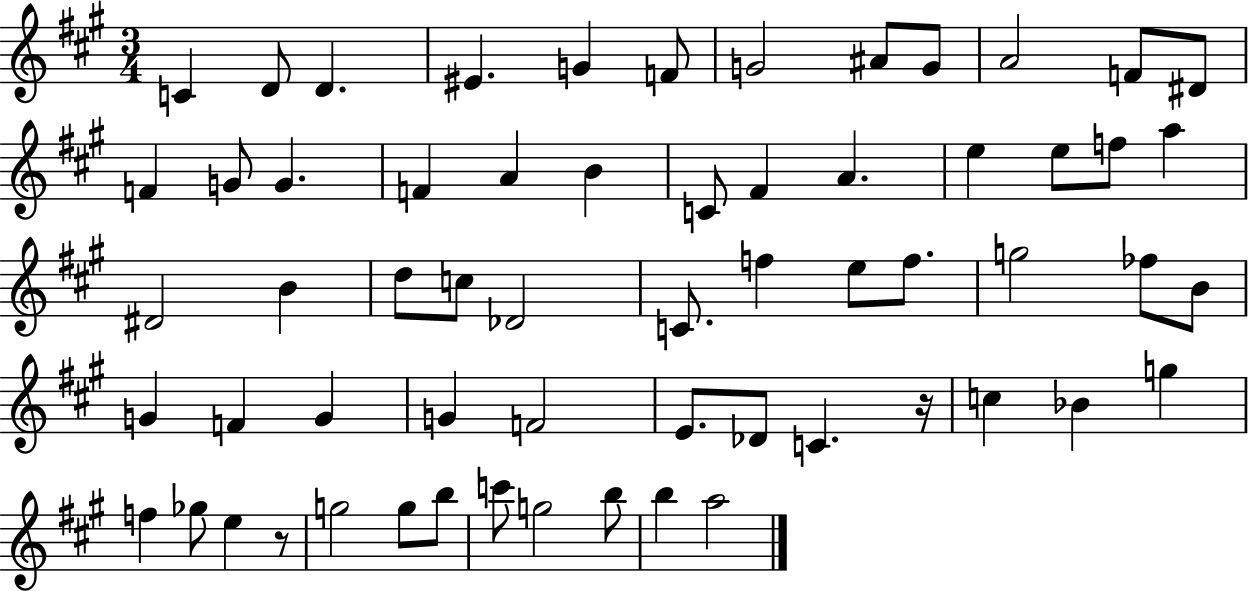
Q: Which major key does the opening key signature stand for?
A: A major